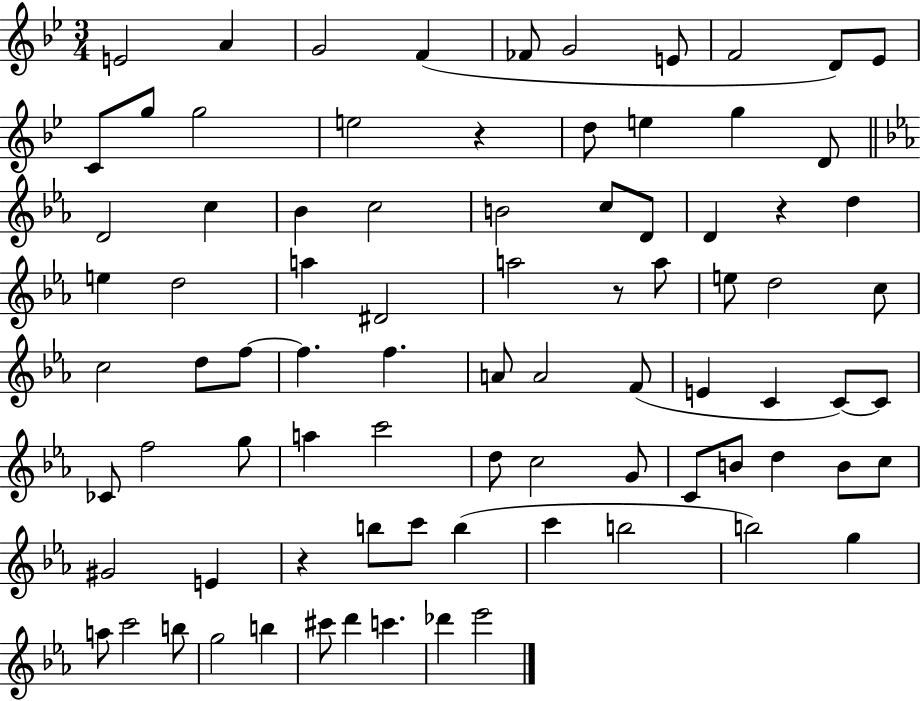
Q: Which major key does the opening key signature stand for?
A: Bb major